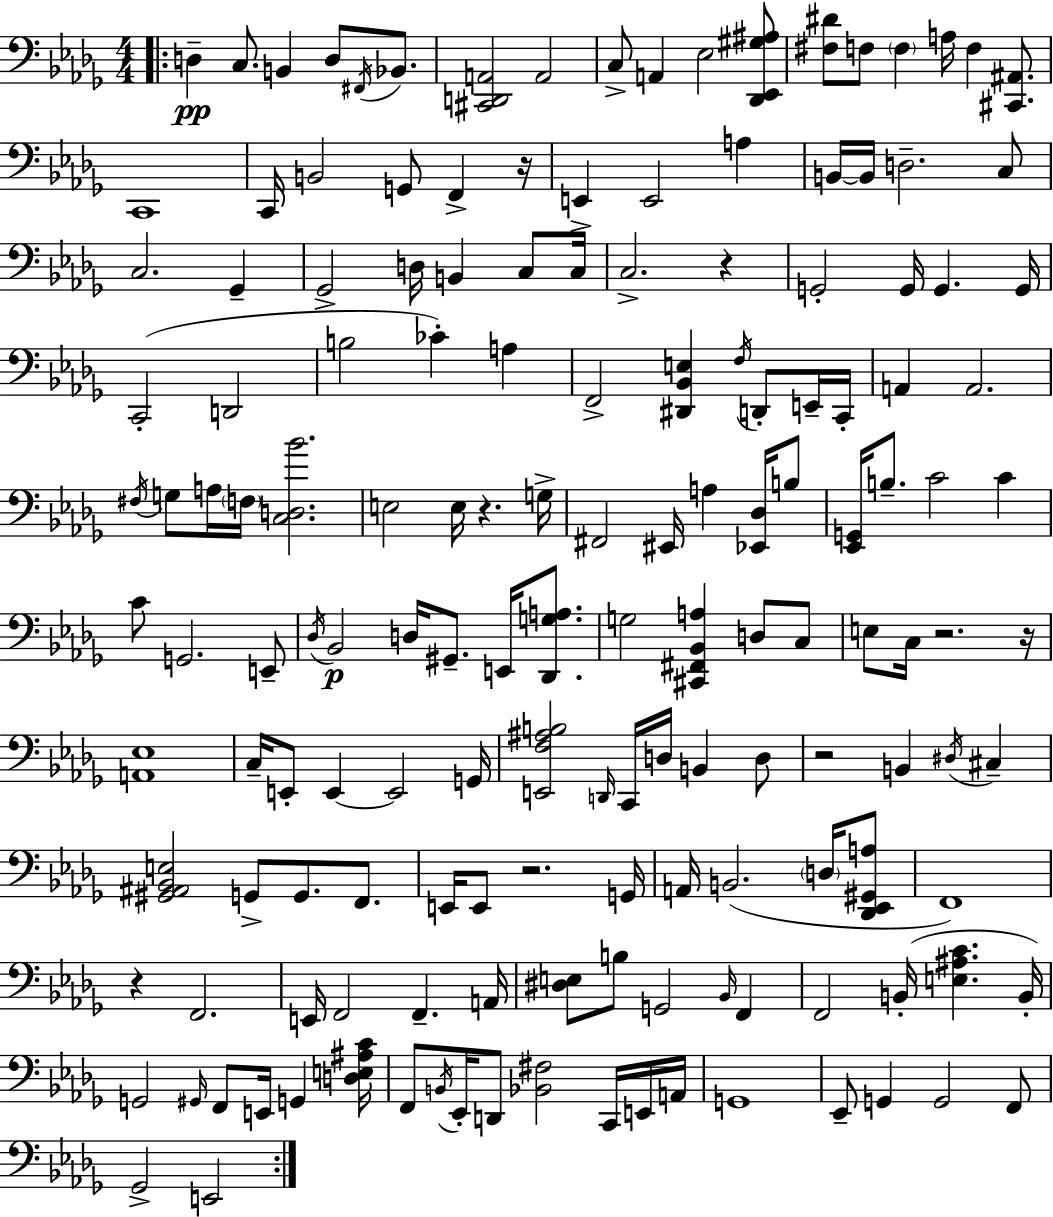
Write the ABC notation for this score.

X:1
T:
M:4/4
L:1/8
K:Bbm clef=bass
|: !pp!!tenuto!=D,2 C,3/2 =B,,2 =D, {/^F,,/2} _B,,3/2 | [^C,,=D,,=A,,]4 =A,,4 | !accent!C, =A,,2 E,4 [D,,E,,^G,^A,] | [^F,^D] =F, =F,2 =A,/2 =F,2 [^C,,^A,,]3/2 |
C,,8 | C,,/2 =B,,4 =G,, !accent!F,,2 z/2 | !accent!=E,,2 =E,,4 =A,2 | =B,,/2- =B,,/2 !tenuto!=D,6 C, |
C,6 !tenuto!G,,2 | !accent!G,,4 =D,/2 =B,,2 C, C,/2 | !accent!C,6 z2 | .=G,,4 =G,,/2 =G,,3 =G,,/2 |
(.C,,4 =D,,4 | =B,4 ._C2) =A,2 | !accent!F,,4 [^D,,B,,=E,]2 {/F,/2} .=D,, !tenuto!=E,,/2 .C,,/2 | =A,,2 =A,,6 |
{/^F,/2} =G, =A,/2 =F,/2 [C,=D,B]6 | =E,4 =E,/2 z3 !accent!=G,/2 | ^F,,4 ^E,,/2 =A,2 [_E,,D,]/2 =B, | [E,,=G,,]/2 !tenuto!=B,3/2 C4 C2 |
C =G,,6 !tenuto!=E,, | {/D,/2} !p!B,,4 =D,/2 !tenuto!^G,,3/2 =E,,/2 [_D,,=G,=A,]3/2 | =G,4 [^C,,^F,,B,,=A,]2 =D, =C, | =E, C,/2 z6 z/2 |
[=A,,E,]8 | !tenuto!C,/2 .=E,, =E,,2- =E,,4 =G,,/2 | [=E,,F,^A,=B,]4 {=D,,/2} C,,/2 =D,/2 =B,,2 =D, | z4 =B,,2 {/^D,/2} !tenuto!^C,2 |
[^G,,^A,,B,,=E,]4 !accent!=G,, =G,,3/2 F,,3/2 | =E,,/2 =E,, z6 =G,,/2 | =A,,/2 (=B,,6 =D,/2 [_D,,E,,^G,,=A,] | F,,8) |
z2 F,,6 | =E,,/2 F,,4 !tenuto!F,,3 =A,,/2 | [^D,=E,] =B, =G,,4 {_B,,/2} F,,2 | F,,4 (.=B,,/2 [=E,^A,C]3 .=B,,/2) |
=G,,4 {^G,,/2} F,, =E,,/2 =G,,2 [=D,=E,^A,C]/2 | F,, {/=B,,/2} .E,,/2 =D,, [_B,,^F,]4 C,,/2 =E,,/2 =A,,/2 | =G,,8 | !tenuto!E,, =G,,2 =G,,4 F,, |
!accent!G,,4 =E,,4 :|